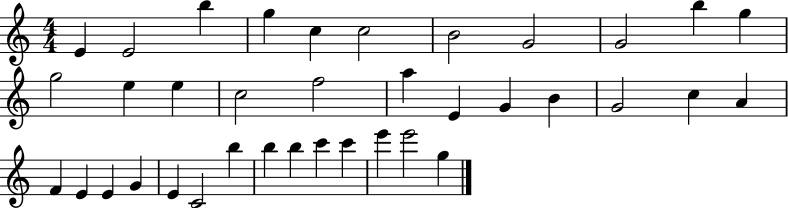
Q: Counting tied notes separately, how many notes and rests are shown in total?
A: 37